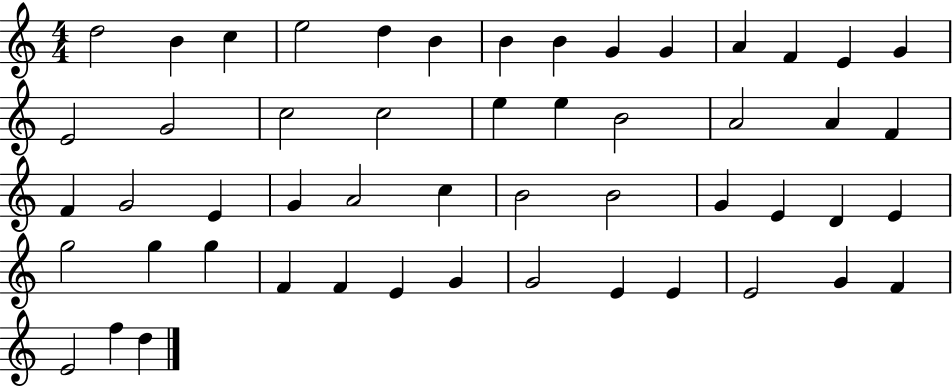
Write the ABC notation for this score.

X:1
T:
M:4/4
L:1/8
K:C
d4 B2 c2 | e4 d2 B2 | B2 B2 G2 G2 | A2 F2 E2 G2 |
E4 G4 | c4 c4 | e2 e2 B4 | A4 A2 F2 |
F2 G4 E2 | G2 A4 c2 | B4 B4 | G2 E2 D2 E2 |
g4 g2 g2 | F2 F2 E2 G2 | G4 E2 E2 | E4 G2 F2 |
E4 f2 d2 |]